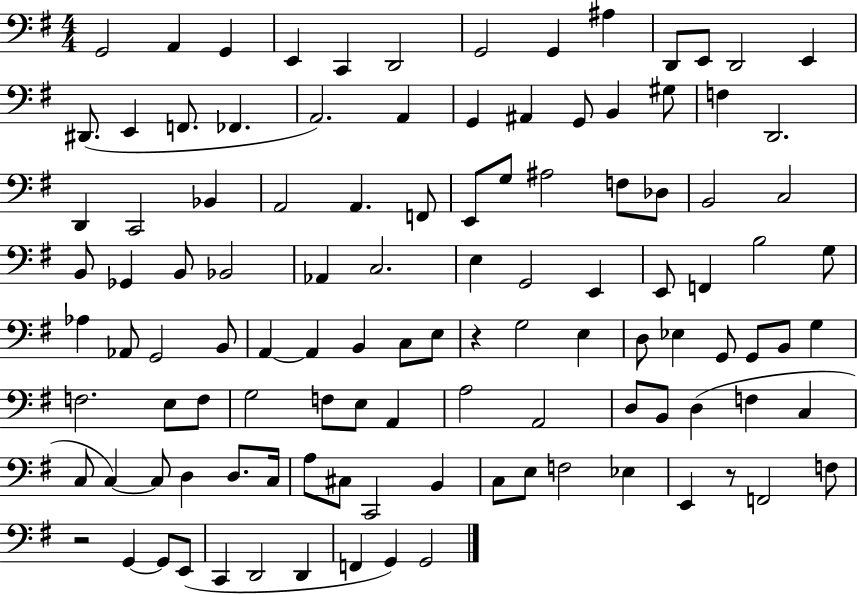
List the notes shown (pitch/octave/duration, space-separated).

G2/h A2/q G2/q E2/q C2/q D2/h G2/h G2/q A#3/q D2/e E2/e D2/h E2/q D#2/e. E2/q F2/e. Fb2/q. A2/h. A2/q G2/q A#2/q G2/e B2/q G#3/e F3/q D2/h. D2/q C2/h Bb2/q A2/h A2/q. F2/e E2/e G3/e A#3/h F3/e Db3/e B2/h C3/h B2/e Gb2/q B2/e Bb2/h Ab2/q C3/h. E3/q G2/h E2/q E2/e F2/q B3/h G3/e Ab3/q Ab2/e G2/h B2/e A2/q A2/q B2/q C3/e E3/e R/q G3/h E3/q D3/e Eb3/q G2/e G2/e B2/e G3/q F3/h. E3/e F3/e G3/h F3/e E3/e A2/q A3/h A2/h D3/e B2/e D3/q F3/q C3/q C3/e C3/q C3/e D3/q D3/e. C3/s A3/e C#3/e C2/h B2/q C3/e E3/e F3/h Eb3/q E2/q R/e F2/h F3/e R/h G2/q G2/e E2/e C2/q D2/h D2/q F2/q G2/q G2/h